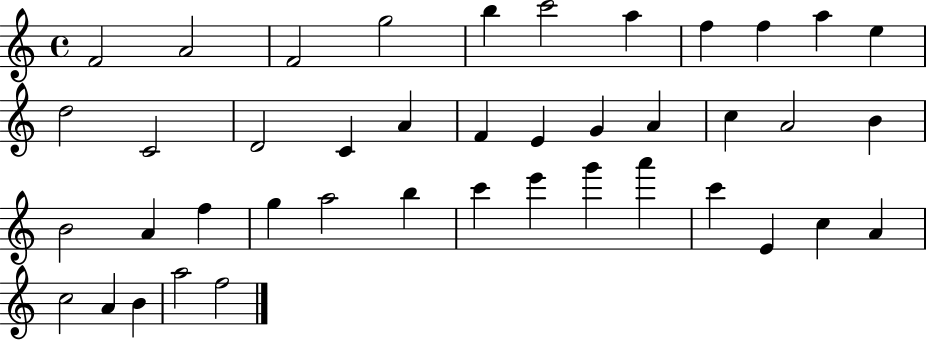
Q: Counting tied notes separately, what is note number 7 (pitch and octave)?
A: A5